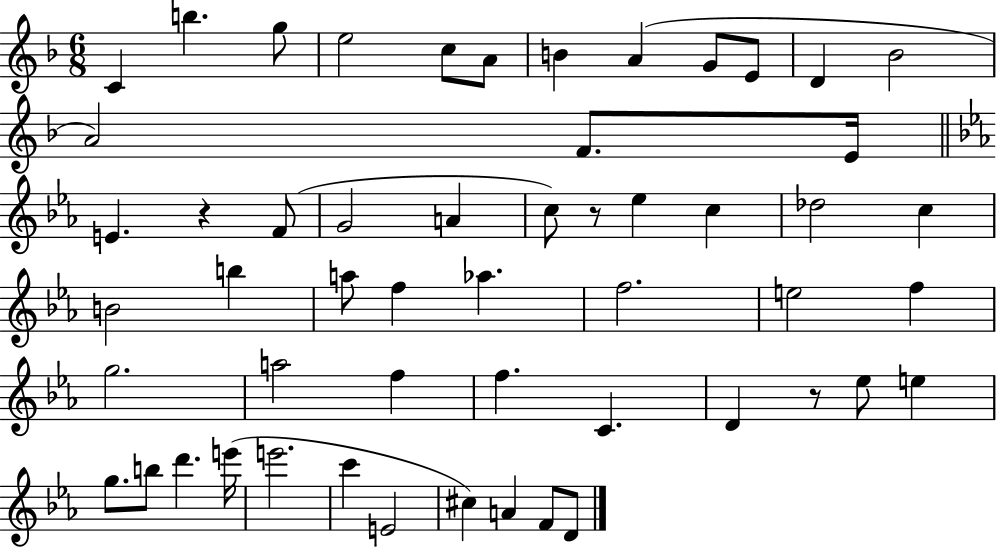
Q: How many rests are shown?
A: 3